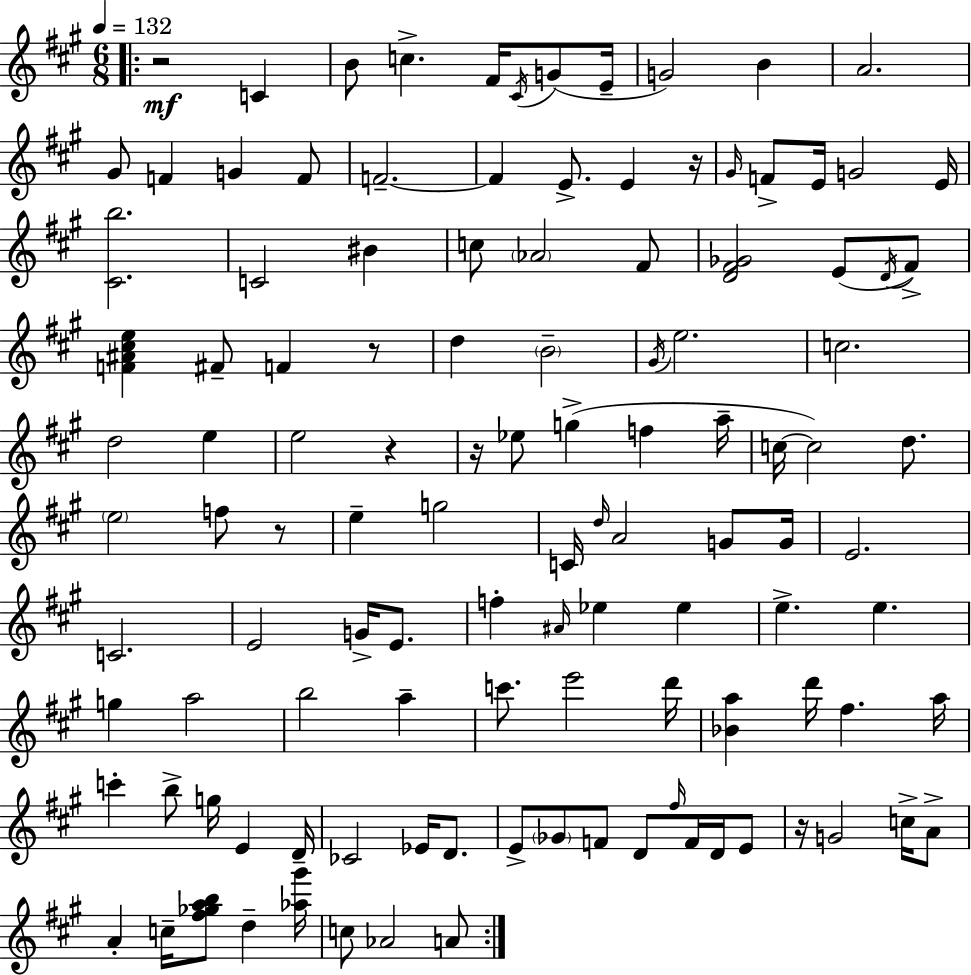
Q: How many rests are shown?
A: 7